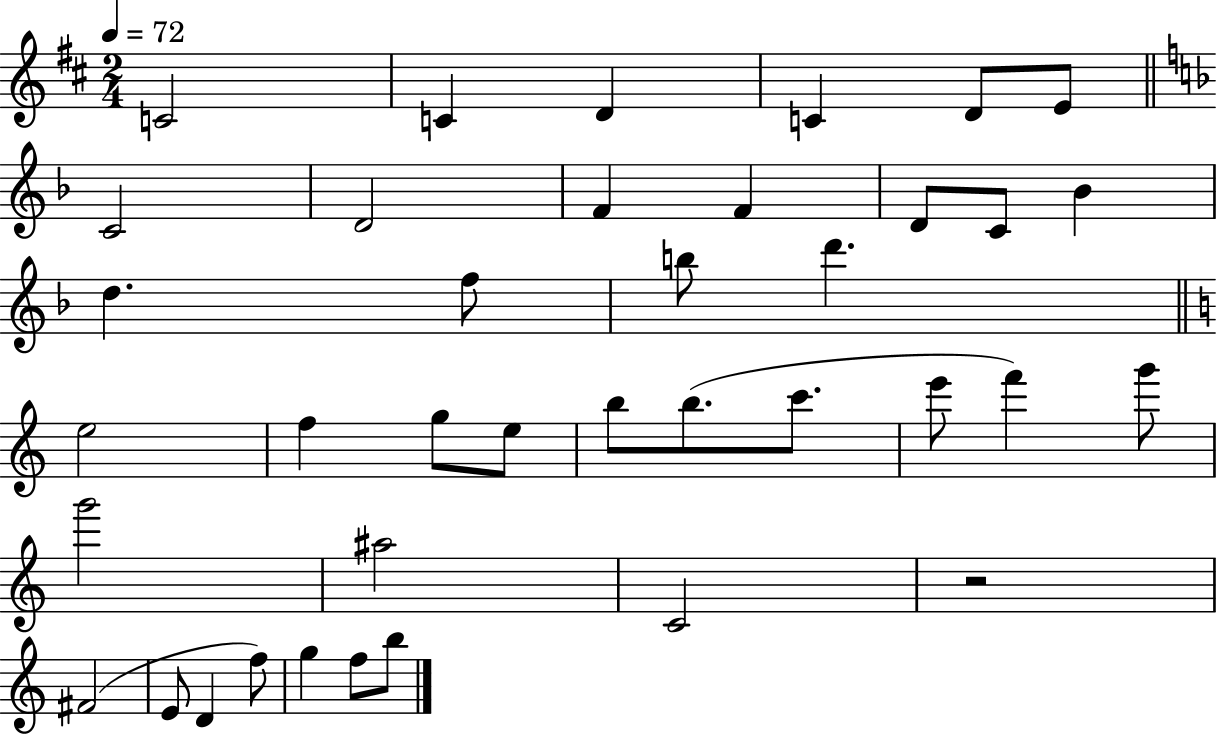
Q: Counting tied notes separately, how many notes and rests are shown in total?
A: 38